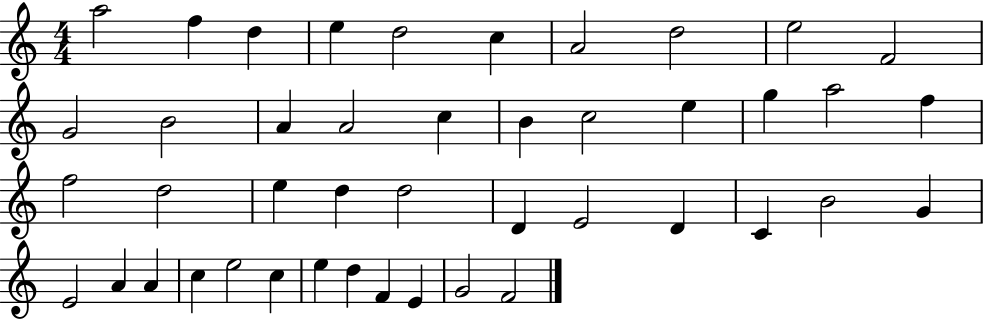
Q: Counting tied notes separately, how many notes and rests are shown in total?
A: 44